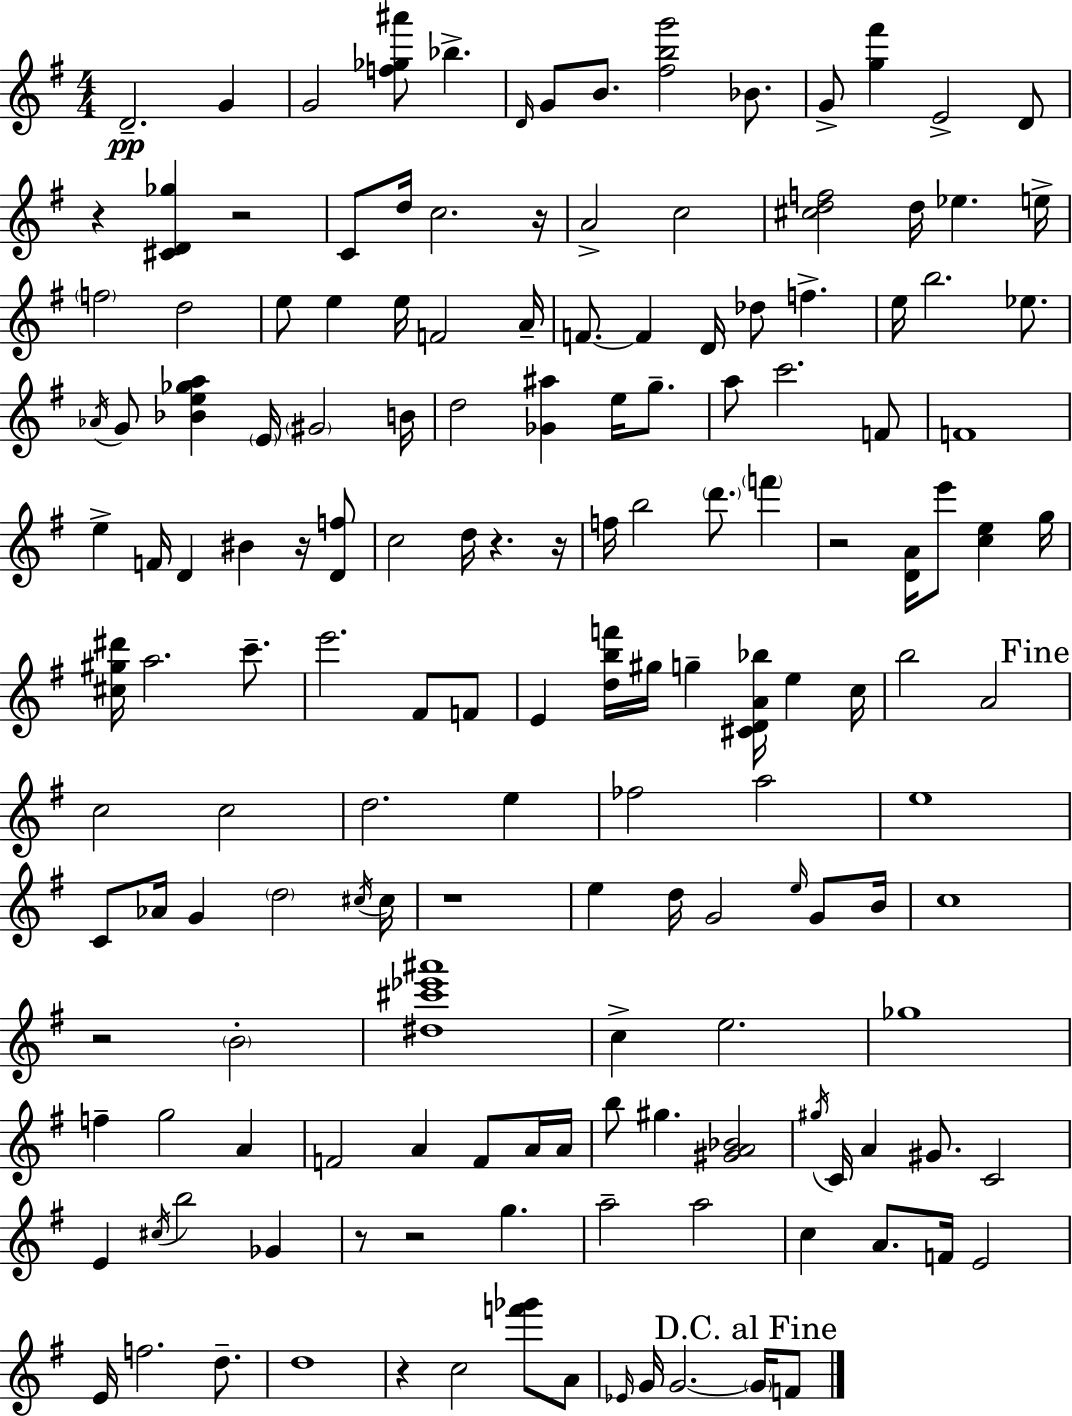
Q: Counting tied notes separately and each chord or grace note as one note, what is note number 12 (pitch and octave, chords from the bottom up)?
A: [G5,F#6]